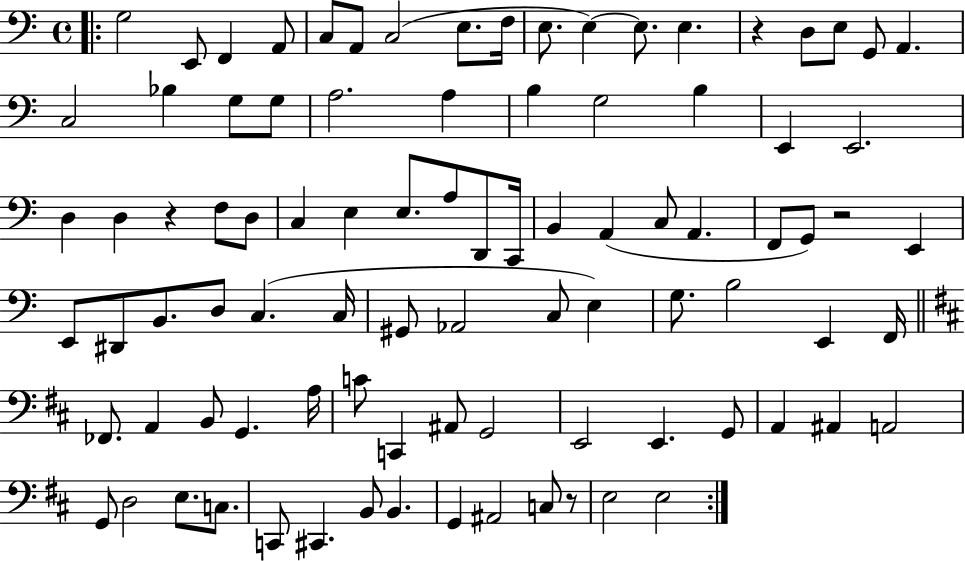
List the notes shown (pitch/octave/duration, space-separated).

G3/h E2/e F2/q A2/e C3/e A2/e C3/h E3/e. F3/s E3/e. E3/q E3/e. E3/q. R/q D3/e E3/e G2/e A2/q. C3/h Bb3/q G3/e G3/e A3/h. A3/q B3/q G3/h B3/q E2/q E2/h. D3/q D3/q R/q F3/e D3/e C3/q E3/q E3/e. A3/e D2/e C2/s B2/q A2/q C3/e A2/q. F2/e G2/e R/h E2/q E2/e D#2/e B2/e. D3/e C3/q. C3/s G#2/e Ab2/h C3/e E3/q G3/e. B3/h E2/q F2/s Fb2/e. A2/q B2/e G2/q. A3/s C4/e C2/q A#2/e G2/h E2/h E2/q. G2/e A2/q A#2/q A2/h G2/e D3/h E3/e. C3/e. C2/e C#2/q. B2/e B2/q. G2/q A#2/h C3/e R/e E3/h E3/h